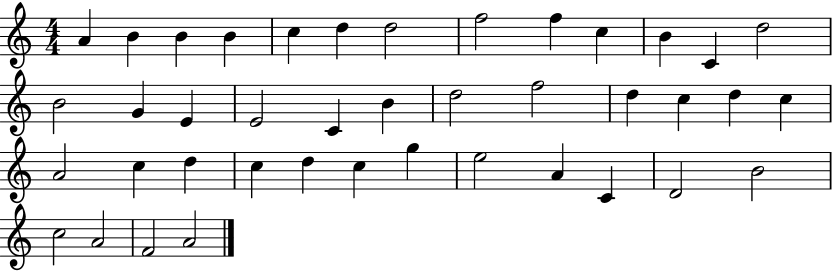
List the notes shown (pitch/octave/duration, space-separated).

A4/q B4/q B4/q B4/q C5/q D5/q D5/h F5/h F5/q C5/q B4/q C4/q D5/h B4/h G4/q E4/q E4/h C4/q B4/q D5/h F5/h D5/q C5/q D5/q C5/q A4/h C5/q D5/q C5/q D5/q C5/q G5/q E5/h A4/q C4/q D4/h B4/h C5/h A4/h F4/h A4/h